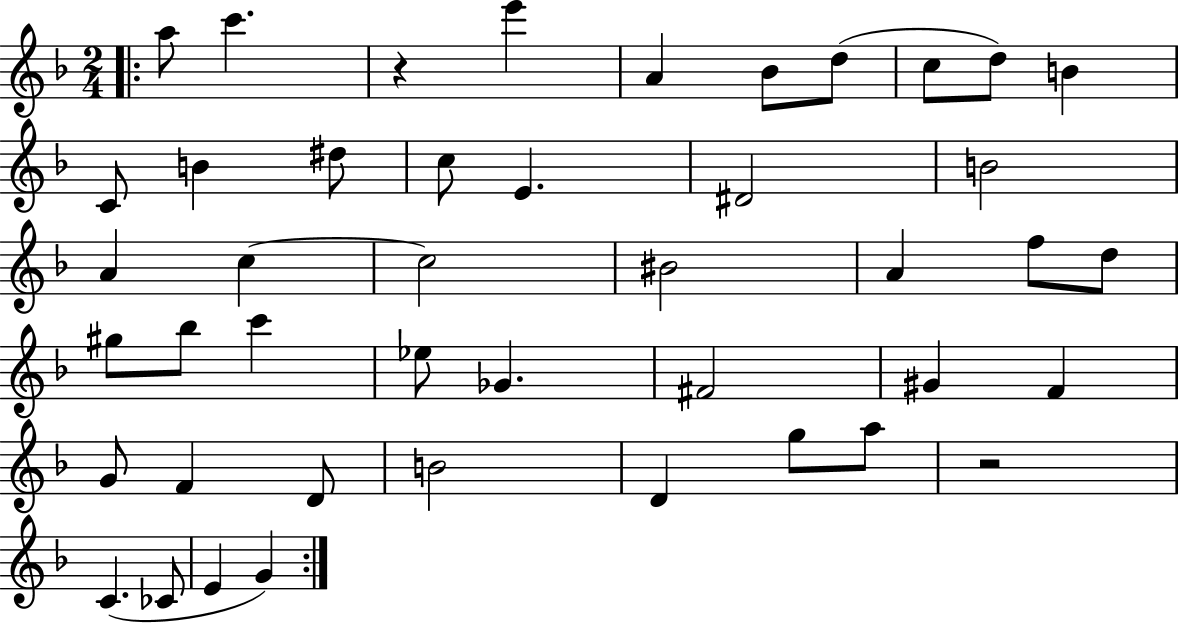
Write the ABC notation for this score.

X:1
T:
M:2/4
L:1/8
K:F
|: a c'3 | z2 e'2 | A2 B (d | c d) =B2 |
C =B2 ^d | c E3 | ^D4 | =B4 |
A2 c2- | c4 | ^B4 | A2 f d |
^g b c'2 | _e _G3 | ^F4 | ^G2 F2 |
G F2 D | =B4 | D2 g a | z4 |
(C3 _C | E2 G2) :|